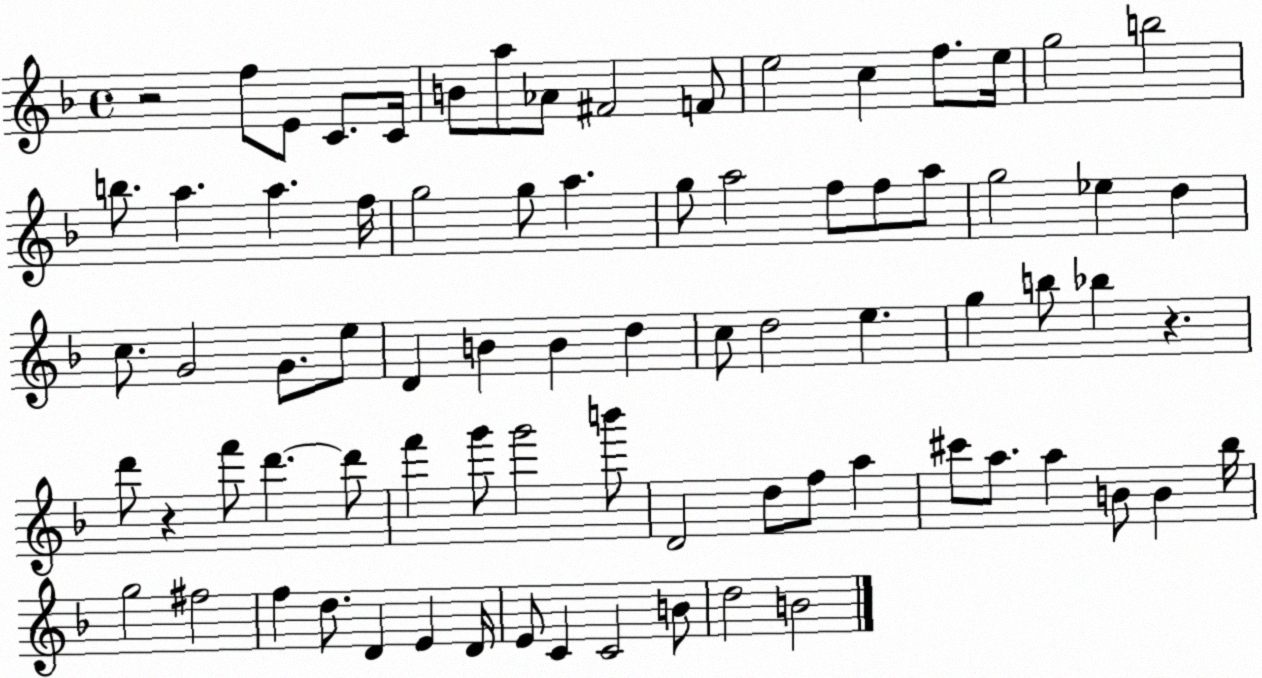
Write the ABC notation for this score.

X:1
T:
M:C
L:1/8
K:F
z4 f E C3/2 C/2 | =B a _A ^F4 =F | e4 c2 f3/2 e/2 | g4 =b4 |
=b3/2 a3 a3 f/2 | g4 g a3 | g a4 f f a | g4 _e2 d2 |
c3/2 G4 G3/2 e | D2 =B2 =B2 d2 | c d4 e3 | g2 =b _b2 z3 |
d' z2 f' d'3- d' | f'2 g' g'4 =b' | D4 d f a2 | ^c' a3/2 a2 =B =B2 _b/2 |
g4 ^f4 | f2 d3/2 D2 E2 D/2 | E C2 C4 =B | d4 =B4 |]